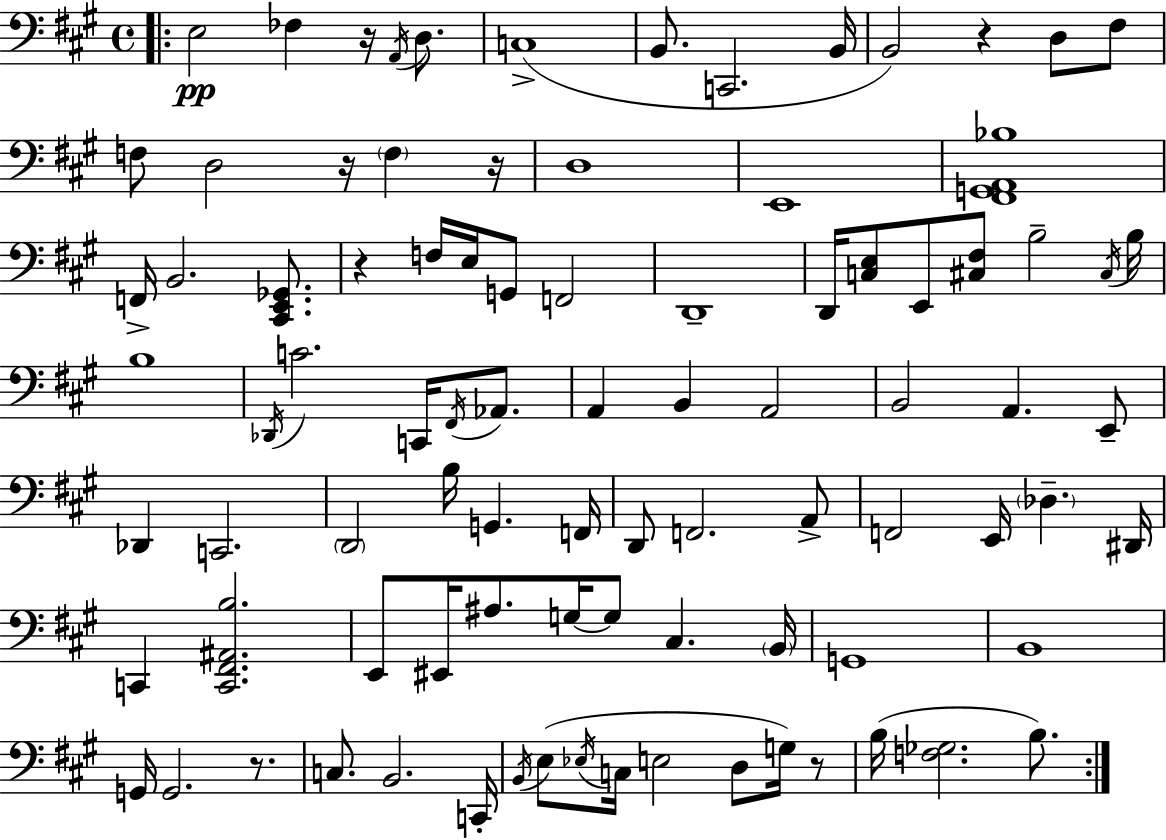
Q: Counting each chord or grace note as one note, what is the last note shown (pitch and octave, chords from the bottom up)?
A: B3